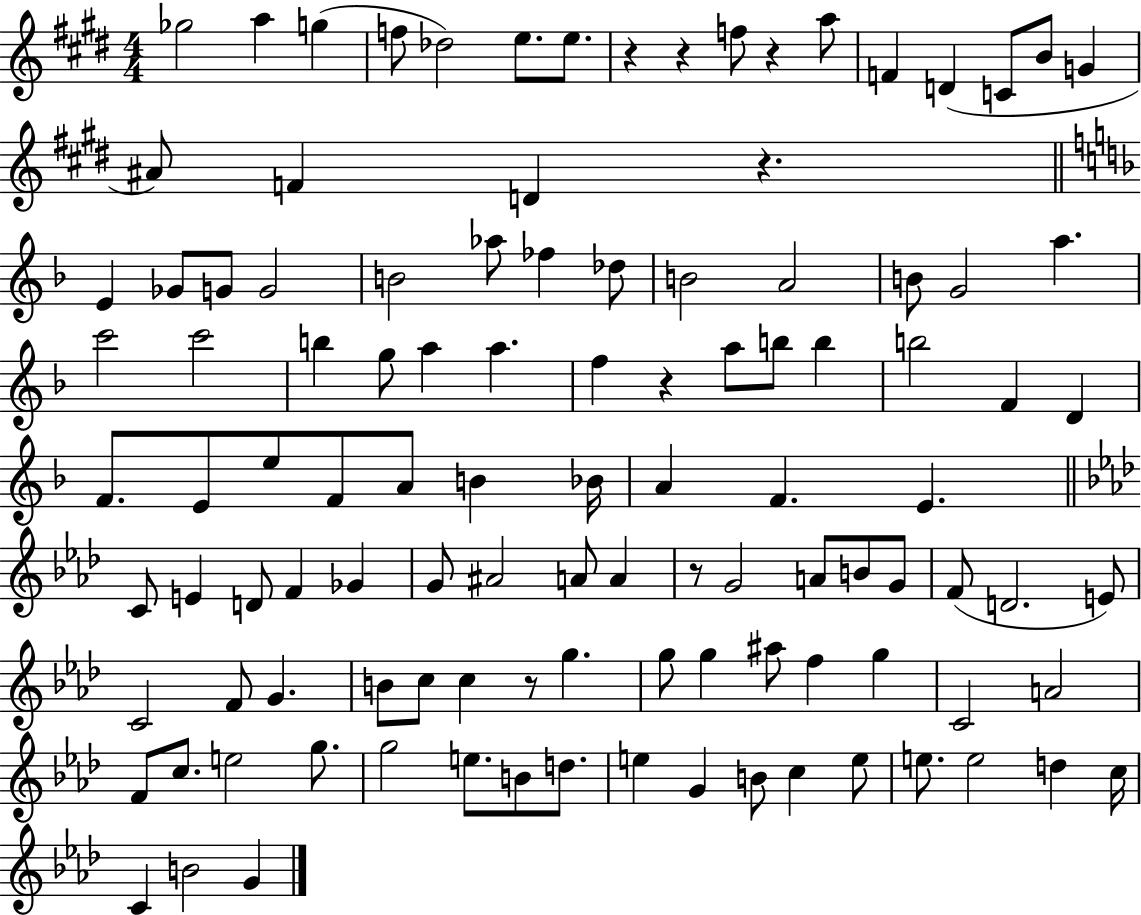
X:1
T:
M:4/4
L:1/8
K:E
_g4 a2 (=g2 | =f _d4) e3/2 e3/2 | z2 z2 =f z2 a | =F2 (=D2 =C B =G2 |
^A) =F2 =D2 z3 ||
K:Dm
E2 _G =G =G4 | =B4 _a _f2 _d | =B4 A4 | =B G4 a3 |
c'4 c'4 | =b2 g a2 a3 | f2 z2 a =b =b2 | =b4 F2 D2 |
F3/2 E e F A =B2 _B/2 | A2 F3 E3 ||
K:Ab
C =E2 =D F2 _G2 | G ^A4 =A =A2 | z G4 =A =B G | (F =D6 =E) |
C4 F G3 | =B c c2 z g3 | g g2 ^a f2 g2 | C4 =A4 |
F c3/2 =e4 g3/2 | g4 =e3/2 =B =d3/2 | =e2 G2 =B c2 =e | =e3/2 =e4 =d2 c/2 |
C2 =B4 G2 |]